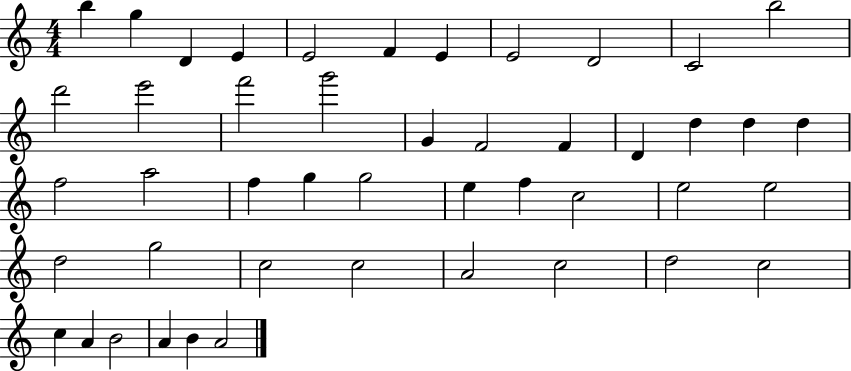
X:1
T:
M:4/4
L:1/8
K:C
b2 g2 D2 E2 | E4 F2 E2 | E4 D4 | C4 b4 |
d'4 e'4 | f'4 g'4 | G2 F4 F2 | D2 d2 d2 d2 |
f4 a4 | f2 g2 g4 | e2 f2 c4 | e4 e4 |
d4 g4 | c4 c4 | A4 c4 | d4 c4 |
c2 A2 B4 | A2 B2 A4 |]